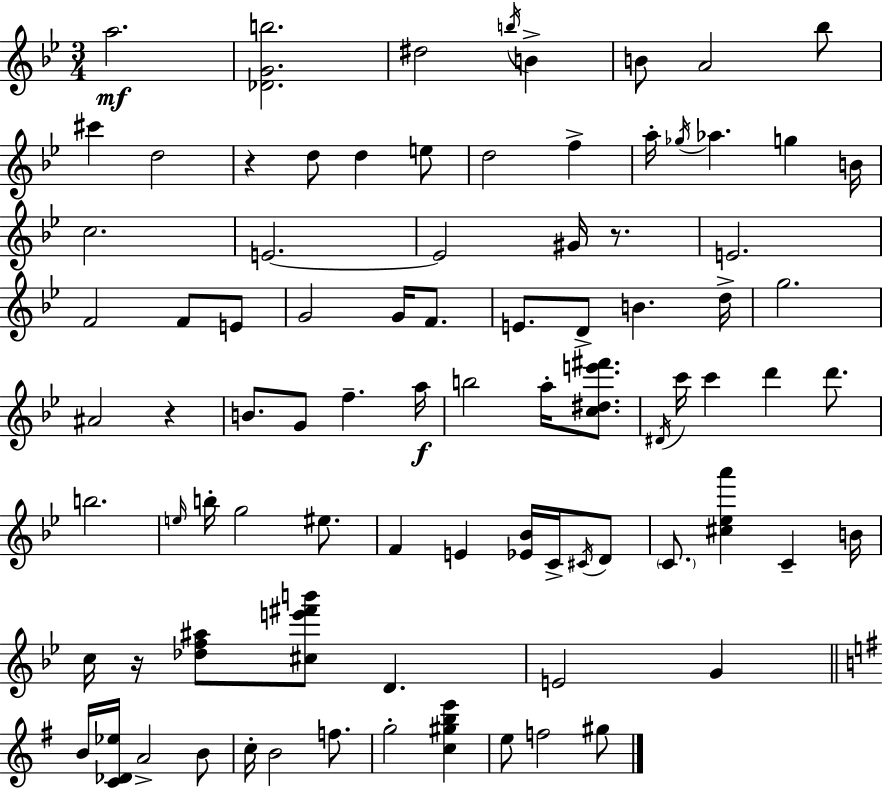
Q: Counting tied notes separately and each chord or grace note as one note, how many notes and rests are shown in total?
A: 86